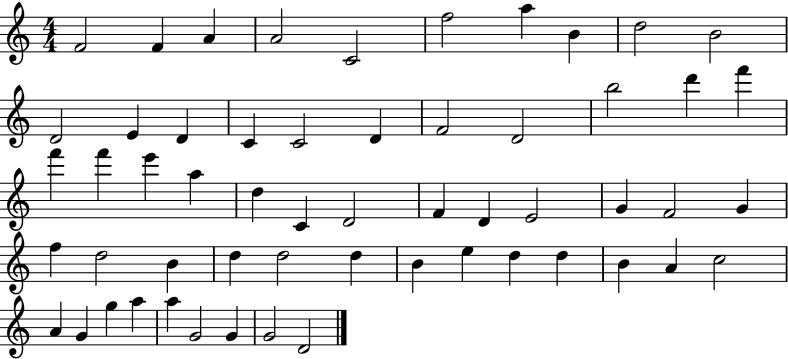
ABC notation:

X:1
T:
M:4/4
L:1/8
K:C
F4 F2 A2 | A4 C4 | f4 a2 B2 | d4 B4 |
D4 E2 D2 | C2 C4 D2 | F4 D4 | b4 d'2 f'2 |
f'2 f'2 e'2 a2 | d2 C2 D4 | F2 D2 E4 | G2 F4 G2 |
f2 d4 B2 | d2 d4 d2 | B2 e2 d2 d2 | B2 A2 c4 |
A2 G2 g2 a2 | a2 G4 G2 | G4 D4 |]